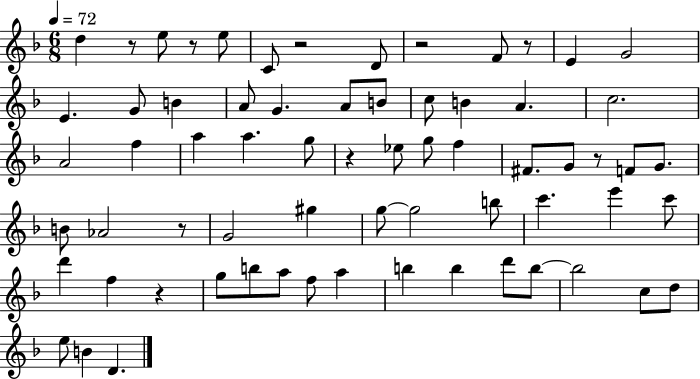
X:1
T:
M:6/8
L:1/8
Q:1/4=72
K:F
d2 z e z e | C z4 D | z4 F z | E2 G4 |
E3 G =B2 | A G3 A =B | c =B2 A3 | c6 |
A4 f2 | a2 a3 g | z2 _e g f2 | ^F3/2 G z =F G3/2 |
=B _A4 z | G4 ^g2 | g- g4 =b | c'3 e'2 c' |
d'2 f2 z2 | g =b a f a2 | =b2 =b2 d' =b- | =b4 c d |
e =B2 D3 |]